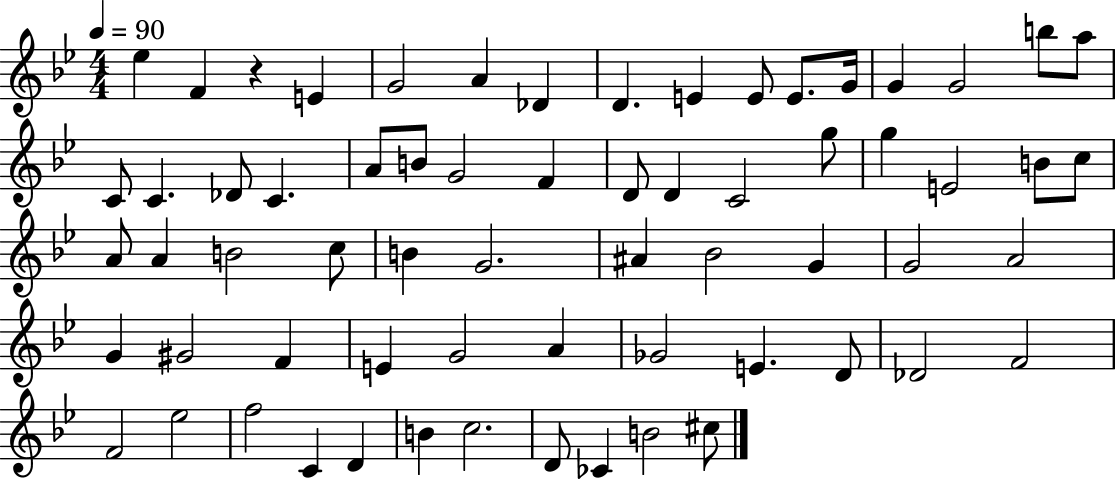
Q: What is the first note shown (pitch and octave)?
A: Eb5